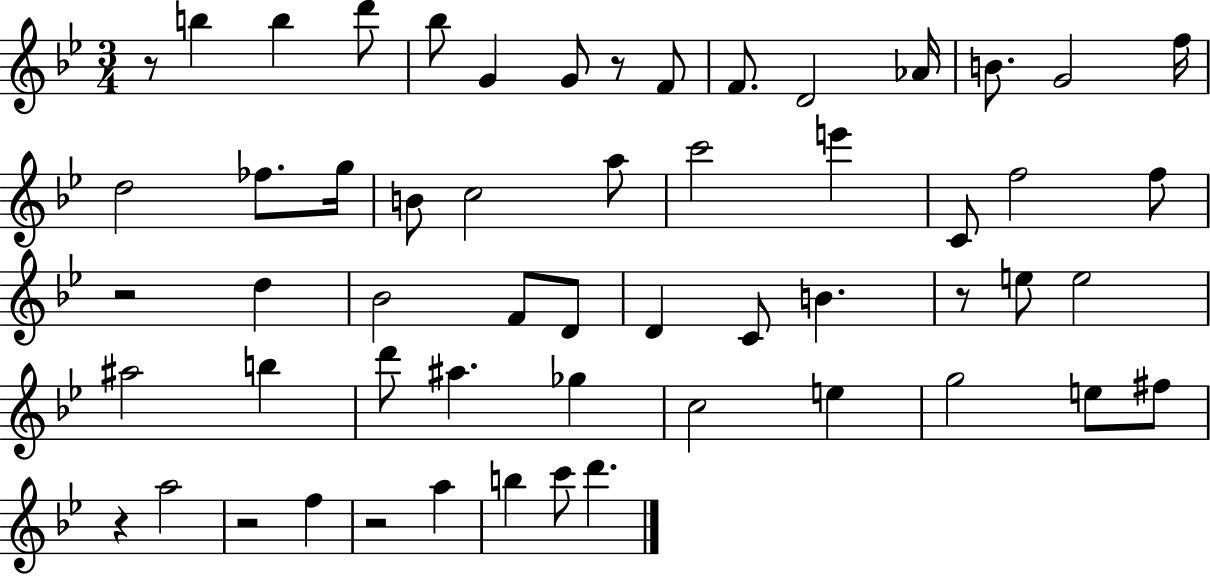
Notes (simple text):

R/e B5/q B5/q D6/e Bb5/e G4/q G4/e R/e F4/e F4/e. D4/h Ab4/s B4/e. G4/h F5/s D5/h Fb5/e. G5/s B4/e C5/h A5/e C6/h E6/q C4/e F5/h F5/e R/h D5/q Bb4/h F4/e D4/e D4/q C4/e B4/q. R/e E5/e E5/h A#5/h B5/q D6/e A#5/q. Gb5/q C5/h E5/q G5/h E5/e F#5/e R/q A5/h R/h F5/q R/h A5/q B5/q C6/e D6/q.